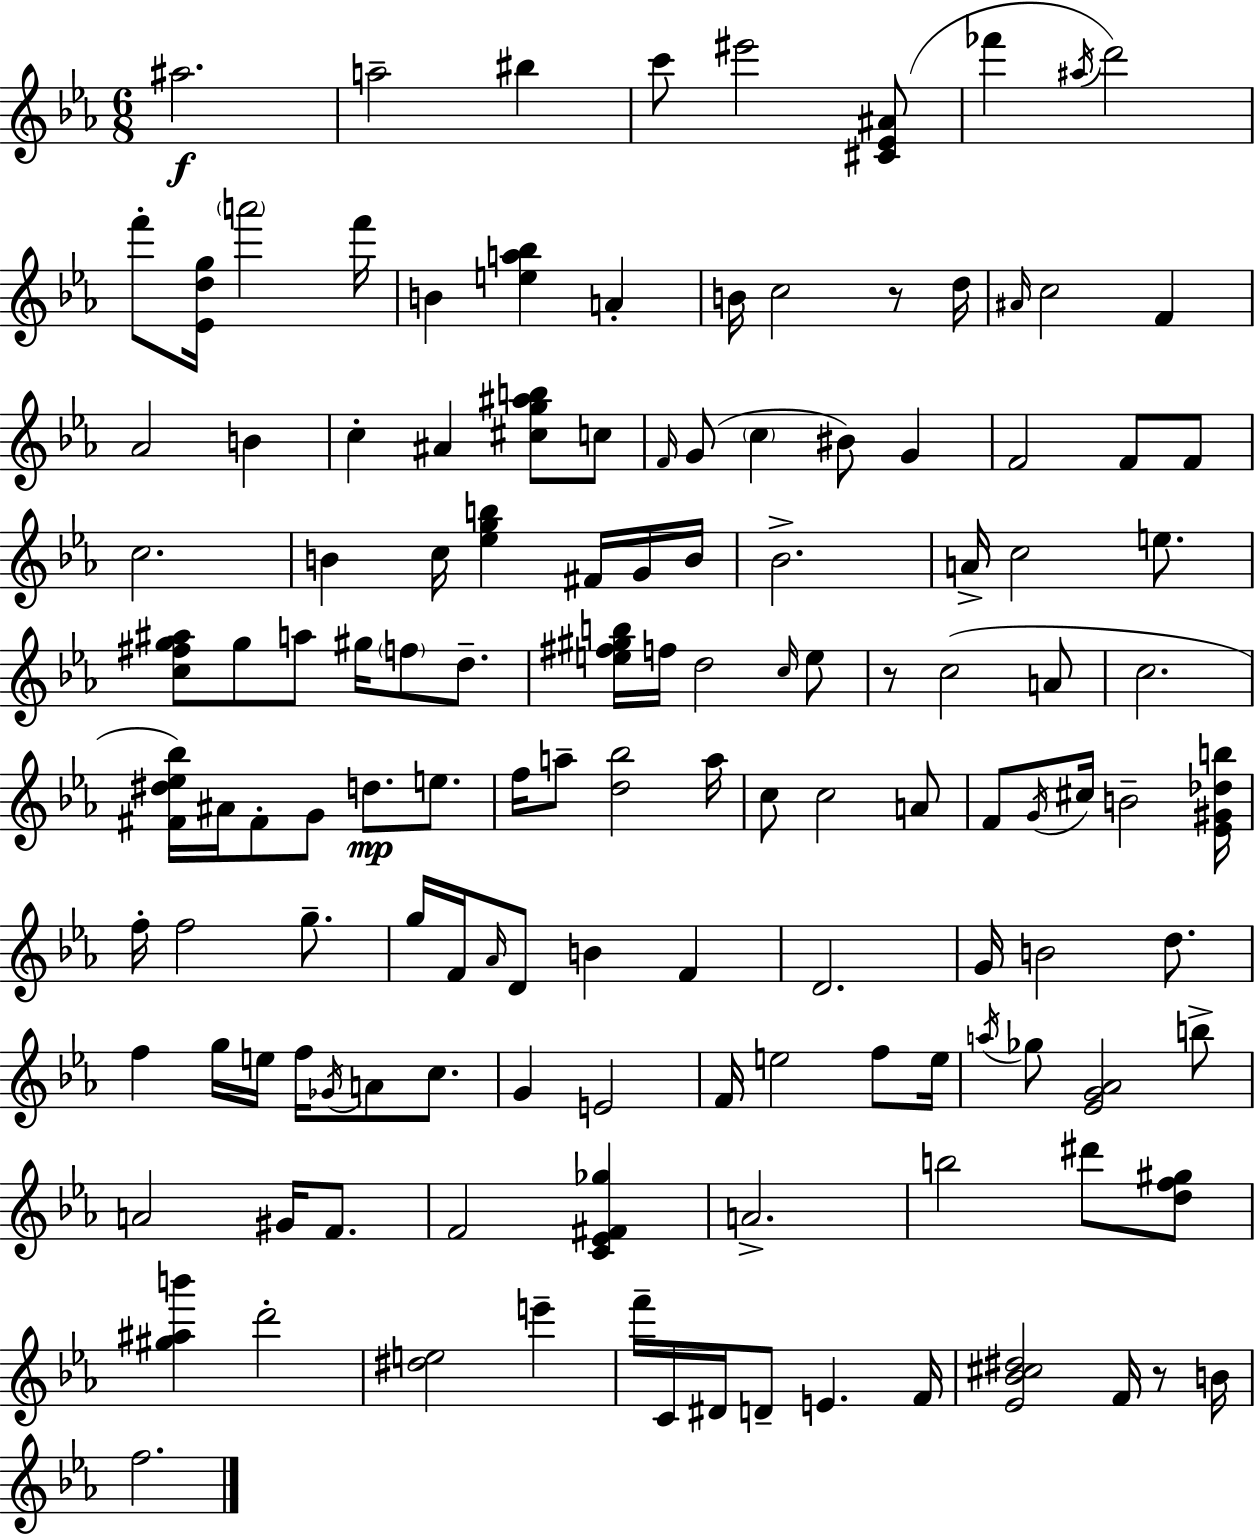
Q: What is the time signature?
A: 6/8